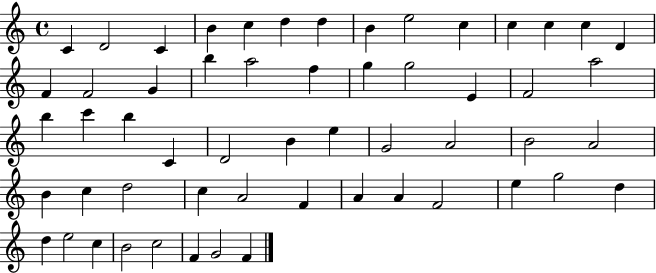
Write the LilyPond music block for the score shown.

{
  \clef treble
  \time 4/4
  \defaultTimeSignature
  \key c \major
  c'4 d'2 c'4 | b'4 c''4 d''4 d''4 | b'4 e''2 c''4 | c''4 c''4 c''4 d'4 | \break f'4 f'2 g'4 | b''4 a''2 f''4 | g''4 g''2 e'4 | f'2 a''2 | \break b''4 c'''4 b''4 c'4 | d'2 b'4 e''4 | g'2 a'2 | b'2 a'2 | \break b'4 c''4 d''2 | c''4 a'2 f'4 | a'4 a'4 f'2 | e''4 g''2 d''4 | \break d''4 e''2 c''4 | b'2 c''2 | f'4 g'2 f'4 | \bar "|."
}